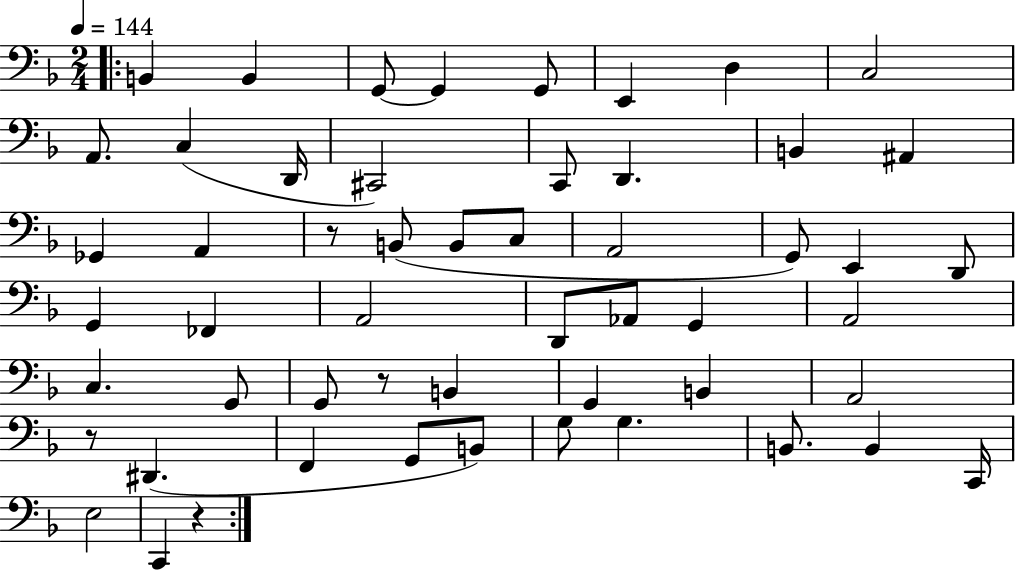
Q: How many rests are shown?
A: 4